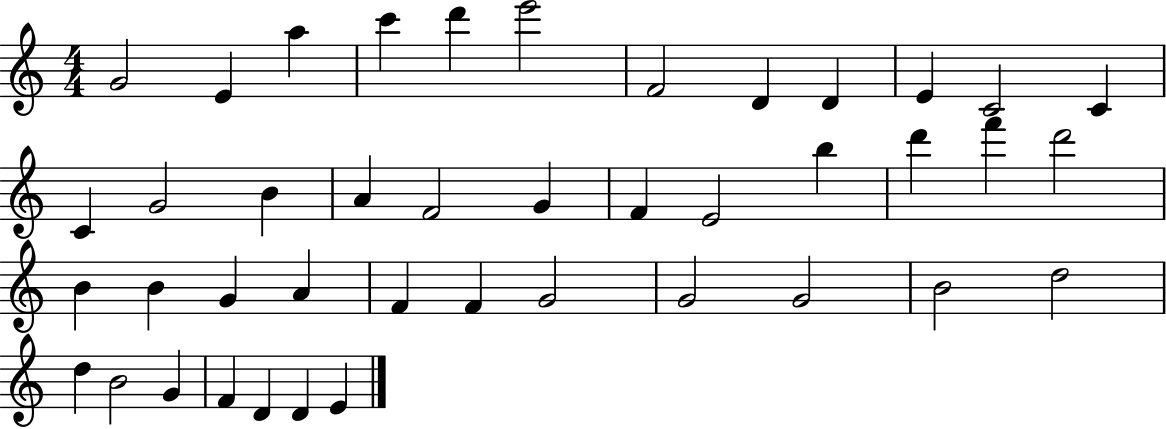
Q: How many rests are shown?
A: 0